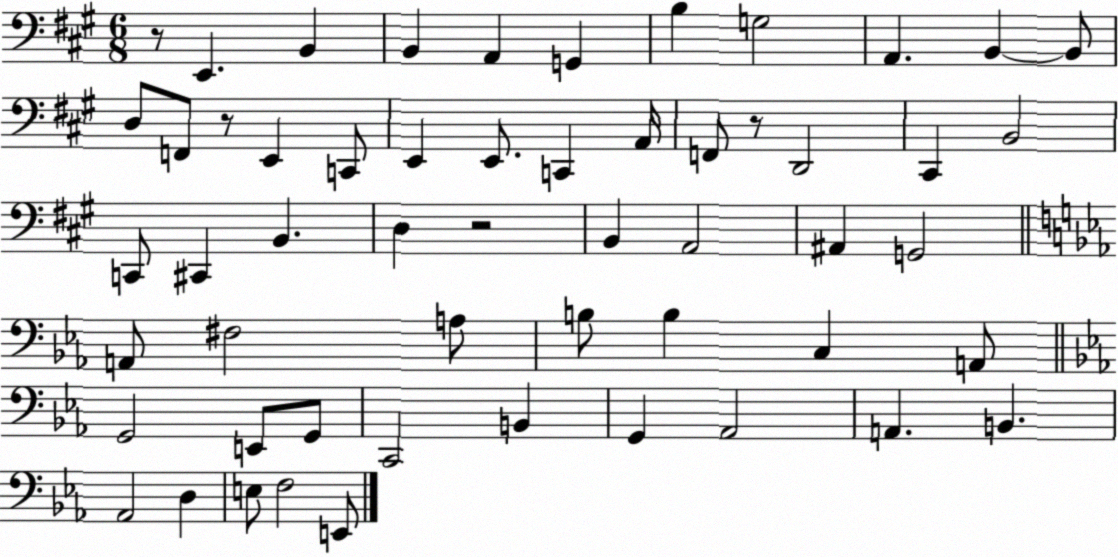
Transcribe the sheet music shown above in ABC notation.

X:1
T:
M:6/8
L:1/8
K:A clef=bass
z E,,3 B,,2 | B,,2 A,,2 =G,,2 | B,2 =G,4 | A,,3 B,,2- B,, |
D, =F,, z E,,2 =C,, | E,,2 E,,3/2 =C,,2 A,,/2 | =F,, z D,,4 | C,,2 B,,4 |
=C,, ^C,,2 B,,3 | D,2 z4 | B,,2 A,,4 | ^A,,2 =G,,4 ||
K:Cm clef=bass
=A,, ^F,4 =A, | =B, =B,2 C,2 =A,, ||
K:Cm clef=bass
G,,4 =E,, G,, | C,,4 =B,,2 | G,,2 A,,4 | =A,,3 =B,,3 |
A,,4 D,2 | =E, F,4 =E,, |]